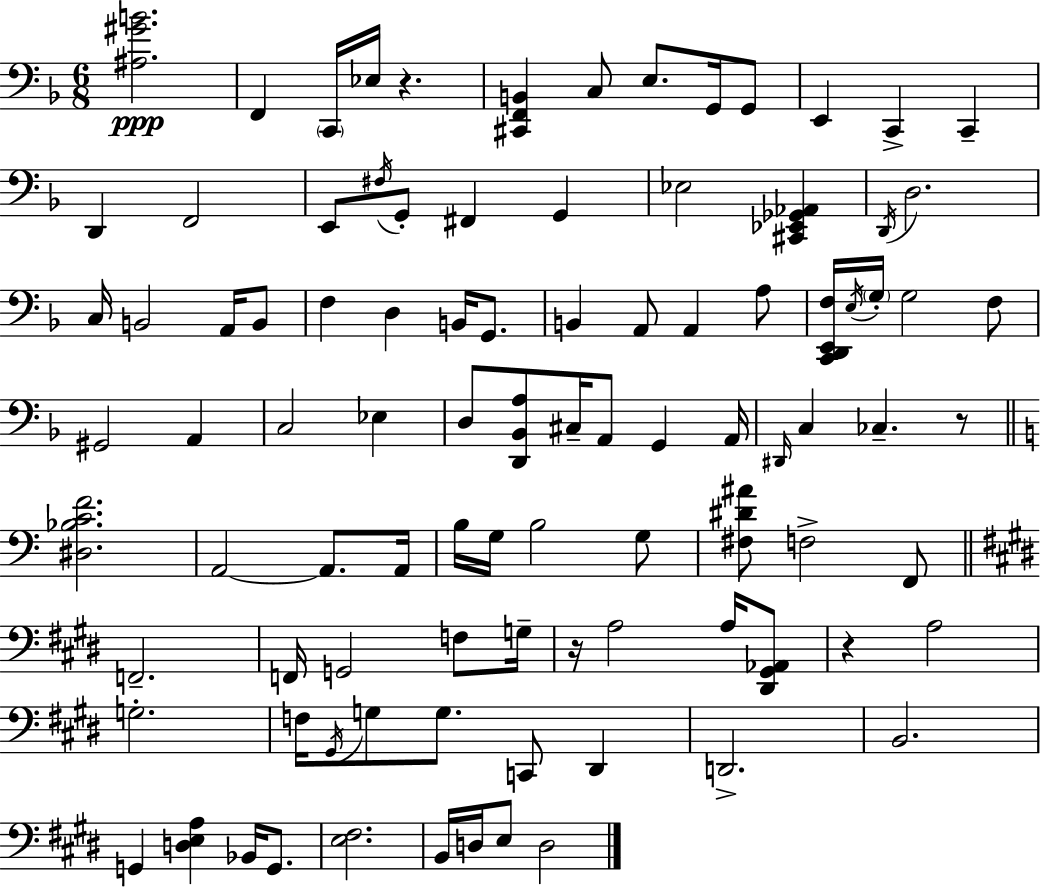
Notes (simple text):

[A#3,G#4,B4]/h. F2/q C2/s Eb3/s R/q. [C#2,F2,B2]/q C3/e E3/e. G2/s G2/e E2/q C2/q C2/q D2/q F2/h E2/e {F#3/s} G2/e F#2/q G2/q Eb3/h [C#2,Eb2,Gb2,Ab2]/q {D2/s} D3/h. C3/s B2/h A2/s B2/e F3/q D3/q B2/s G2/e. B2/q A2/e A2/q A3/e [C2,D2,E2,F3]/s {E3/s} G3/s G3/h F3/e G#2/h A2/q C3/h Eb3/q D3/e [D2,Bb2,A3]/e C#3/s A2/e G2/q A2/s {D#2/s} C3/q Cb3/q. R/e [D#3,Bb3,C4,F4]/h. A2/h A2/e. A2/s B3/s G3/s B3/h G3/e [F#3,D#4,A#4]/e F3/h F2/e F2/h. F2/s G2/h F3/e G3/s R/s A3/h A3/s [D#2,G#2,Ab2]/e R/q A3/h G3/h. F3/s {G#2/s} G3/e G3/e. C2/e D#2/q D2/h. B2/h. G2/q [D3,E3,A3]/q Bb2/s G2/e. [E3,F#3]/h. B2/s D3/s E3/e D3/h